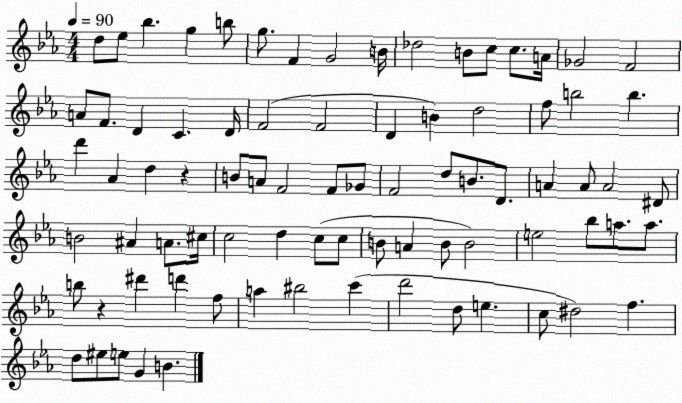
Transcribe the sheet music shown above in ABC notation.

X:1
T:
M:4/4
L:1/8
Q:1/4=90
K:Eb
d e b3 g2 =b | g3/2 F2 G4 =B/2 | _d4 =B c c3/2 =A/2 | _G4 F4 |
=A F3/2 D2 C3 D/2 | (F4 F4 | D2 =B2) d4 | f =b4 =b3 |
d'2 A2 d2 z2 | =B =A F4 F _G | F4 d =B3/2 D3/2 | =A2 =A =A4 ^D |
=B4 ^A2 =A3/2 ^c/2 | c4 d2 (c c | =B =A2 =B =B4) | =e4 b =a3/2 =a3/2 |
=b z2 ^d'2 =d'2 f | =a2 ^b4 (c'2 | d'4 d =e3 | c ^d4) f3 |
d ^e =e G2 =B3 |]